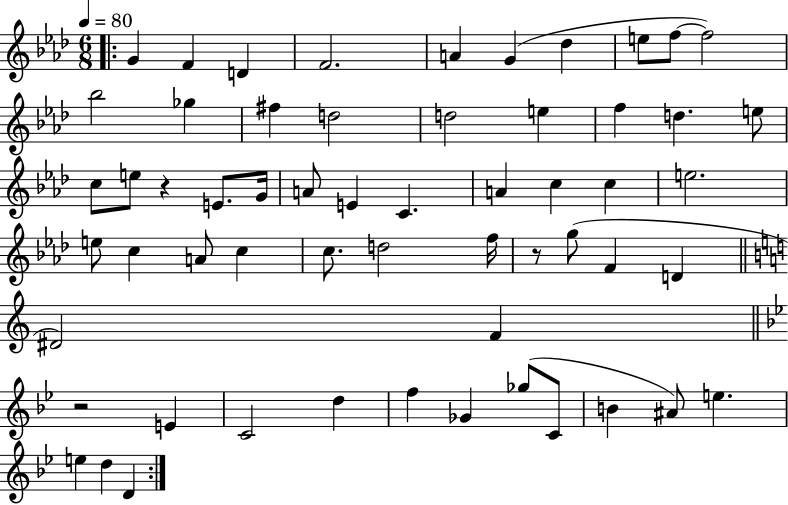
G4/q F4/q D4/q F4/h. A4/q G4/q Db5/q E5/e F5/e F5/h Bb5/h Gb5/q F#5/q D5/h D5/h E5/q F5/q D5/q. E5/e C5/e E5/e R/q E4/e. G4/s A4/e E4/q C4/q. A4/q C5/q C5/q E5/h. E5/e C5/q A4/e C5/q C5/e. D5/h F5/s R/e G5/e F4/q D4/q D#4/h F4/q R/h E4/q C4/h D5/q F5/q Gb4/q Gb5/e C4/e B4/q A#4/e E5/q. E5/q D5/q D4/q